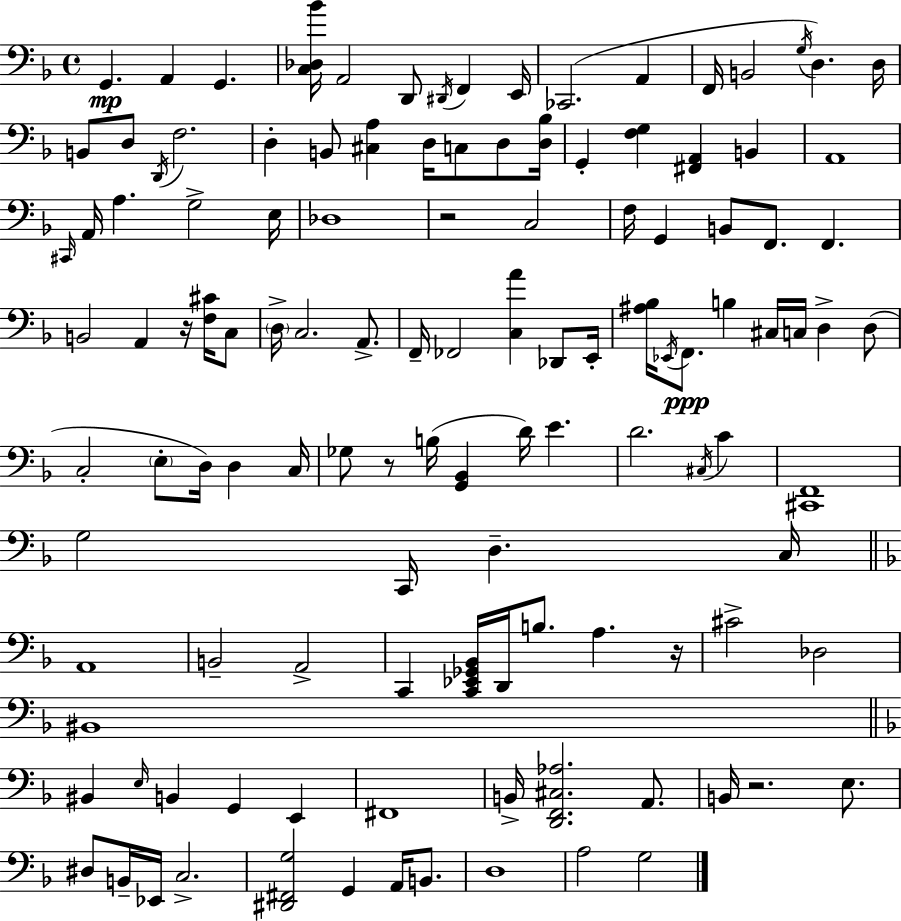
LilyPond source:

{
  \clef bass
  \time 4/4
  \defaultTimeSignature
  \key f \major
  g,4.\mp a,4 g,4. | <c des bes'>16 a,2 d,8 \acciaccatura { dis,16 } f,4 e,16 | ces,2.( a,4 | f,16 b,2 \acciaccatura { g16 } d4.) d16 | \break b,8 d8 \acciaccatura { d,16 } f2. | d4-. b,8 <cis a>4 d16 c8 d8 <d bes>16 | g,4-. <f g>4 <fis, a,>4 b,4 | a,1 | \break \grace { cis,16 } a,16 a4. g2-> e16 | des1 | r2 c2 | f16 g,4 b,8 f,8. f,4. | \break b,2 a,4 r16 <f cis'>16 c8 | \parenthesize d16-> c2. a,8.-> | f,16-- fes,2 <c a'>4 des,8 e,16-. | <ais bes>16 \acciaccatura { ees,16 } f,8.\ppp b4 cis16 c16 d4-> d8( | \break c2-. \parenthesize e8-. d16) d4 c16 | ges8 r8 b16( <g, bes,>4 d'16) e'4. | d'2. \acciaccatura { cis16 } c'4 | <cis, f,>1 | \break g2 c,16 d4.-- c16 | \bar "||" \break \key f \major a,1 | b,2-- a,2-> | c,4 <c, ees, ges, bes,>16 d,16 b8. a4. r16 | cis'2-> des2 | \break bis,1 | \bar "||" \break \key f \major bis,4 \grace { e16 } b,4 g,4 e,4 | fis,1 | b,16-> <d, f, cis aes>2. a,8. | b,16 r2. e8. | \break dis8 b,16-- ees,16 c2.-> | <dis, fis, g>2 g,4 a,16 b,8. | d1 | a2 g2 | \break \bar "|."
}